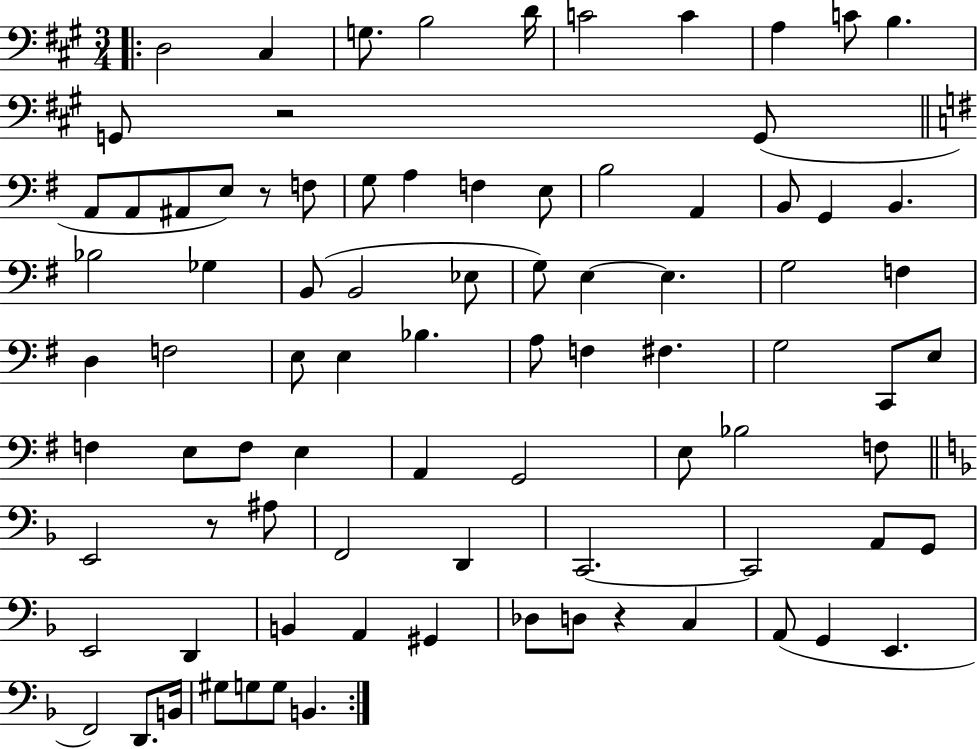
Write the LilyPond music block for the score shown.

{
  \clef bass
  \numericTimeSignature
  \time 3/4
  \key a \major
  \repeat volta 2 { \bar ".|:" d2 cis4 | g8. b2 d'16 | c'2 c'4 | a4 c'8 b4. | \break g,8 r2 g,8( | \bar "||" \break \key e \minor a,8 a,8 ais,8 e8) r8 f8 | g8 a4 f4 e8 | b2 a,4 | b,8 g,4 b,4. | \break bes2 ges4 | b,8( b,2 ees8 | g8) e4~ e4. | g2 f4 | \break d4 f2 | e8 e4 bes4. | a8 f4 fis4. | g2 c,8 e8 | \break f4 e8 f8 e4 | a,4 g,2 | e8 bes2 f8 | \bar "||" \break \key d \minor e,2 r8 ais8 | f,2 d,4 | c,2.~ | c,2 a,8 g,8 | \break e,2 d,4 | b,4 a,4 gis,4 | des8 d8 r4 c4 | a,8( g,4 e,4. | \break f,2) d,8. b,16 | gis8 g8 g8 b,4. | }
}